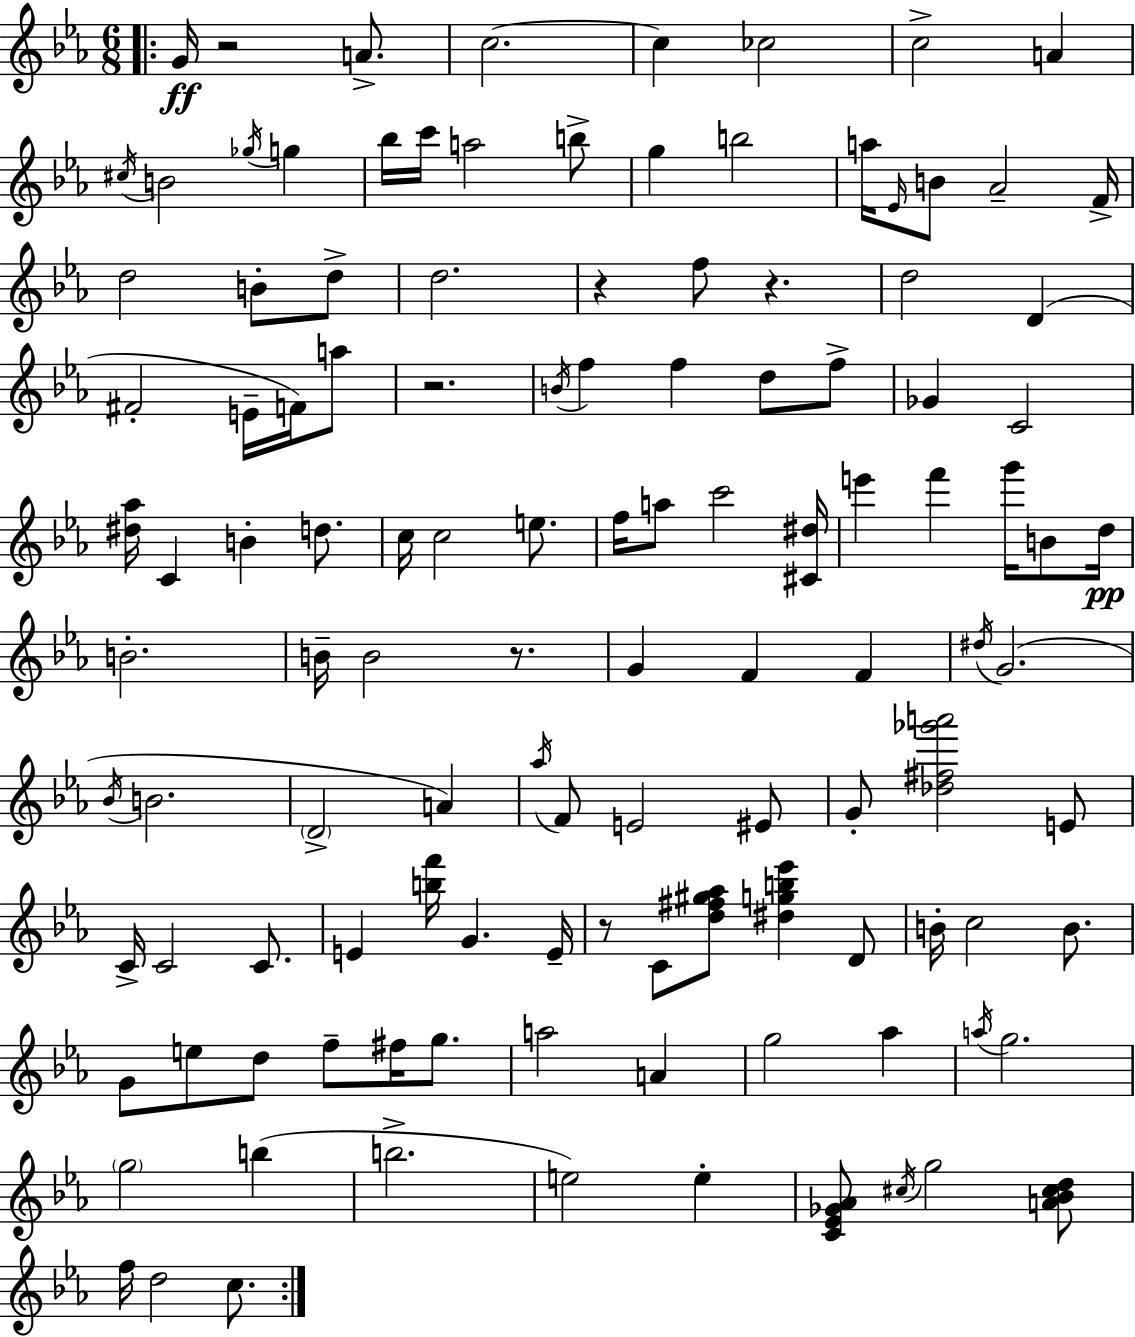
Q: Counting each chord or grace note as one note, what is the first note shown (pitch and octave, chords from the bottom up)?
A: G4